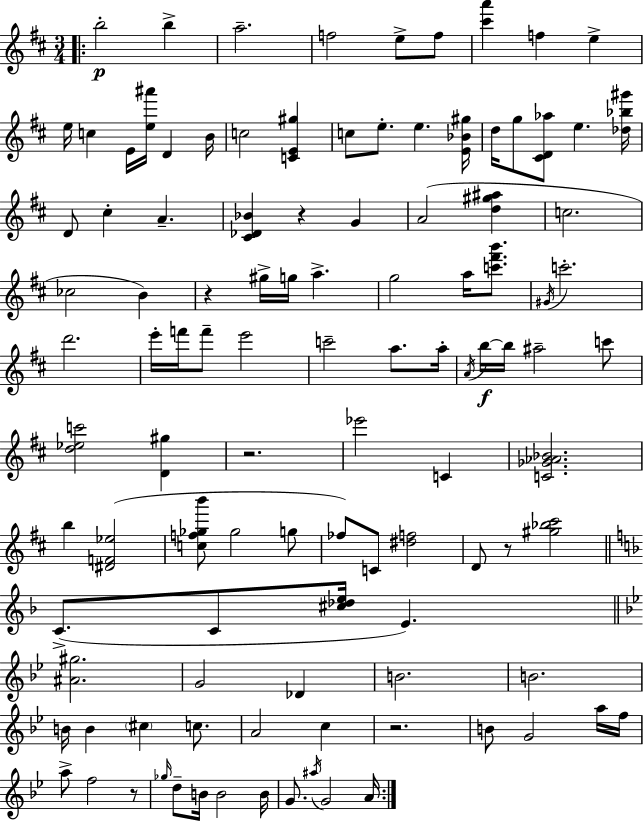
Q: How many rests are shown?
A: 6